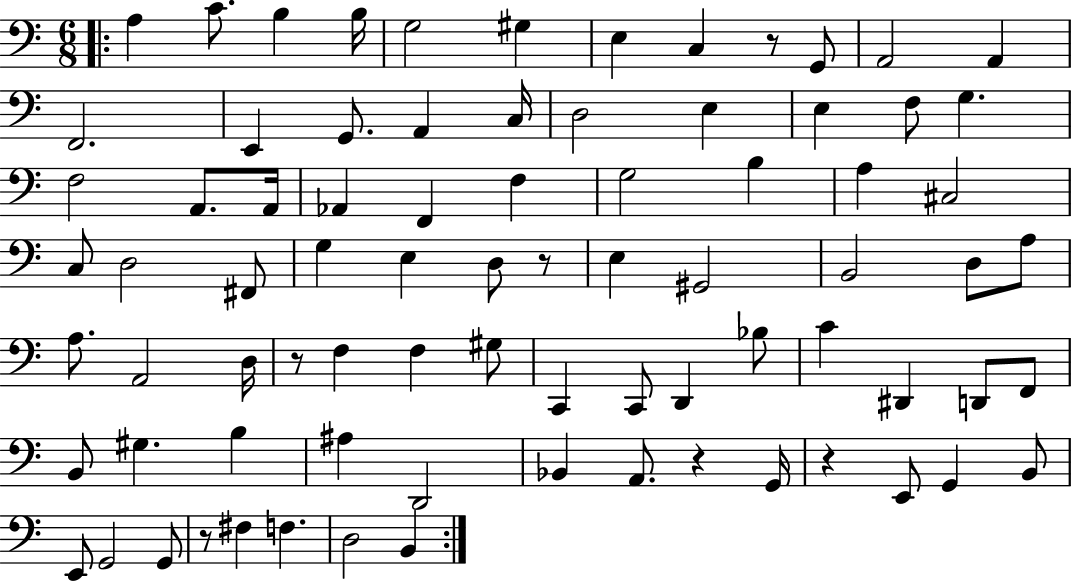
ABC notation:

X:1
T:
M:6/8
L:1/8
K:C clef=bass
|: A,2 C3/2 B,2 B,/2 | G,4 ^G,2 | E,2 C,2 z G,, | A,,4 A,,2 |
F,,6 | E,,2 G,,3/2 A,,2 C,/2 | D,4 E,2 | E,2 F, G,3 |
F,4 A,,3/2 A,,/2 | _A,,2 F,,2 F,2 | G,4 B,2 | A,2 ^C,4 |
C, D,4 ^F,, | G,2 E,2 D, z | E,2 ^G,,4 | B,,4 D, A, |
A,3/2 A,,4 D,/2 | z F,2 F,2 ^G, | C,,2 C,, D,,2 _B, | C2 ^D,,2 =D,, F,, |
B,, ^G,3 B,2 | ^A,2 D,,4 | _B,,2 A,,3/2 z2 G,,/2 | z2 E,, G,,2 B,, |
E,, G,,4 G,, | z ^F,2 =F,3 | D,4 B,,2 :|